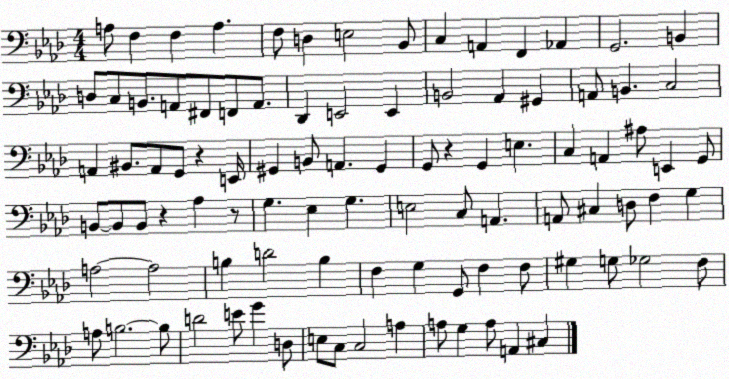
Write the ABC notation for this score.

X:1
T:
M:4/4
L:1/8
K:Ab clef=bass
=A, F,2 F,2 =A,3 | F, =D,2 =E,4 B,, | C,2 =A,,2 F,,2 _A,,2 | G,,6 =B,,2 |
=D, C, =B,,3/2 =A,, ^F,, =F,, =A,,3/2 | D,,2 =E,,4 =E,,2 | =B,,4 A,,2 ^G,,2 | =A,, =B,,3 C,4 |
=A,,2 ^B,,3/2 =A,, G,, z2 =E,,/2 | ^G,,2 =B,, =A,,3 ^G,,2 | G,, z2 G,,2 =E,3 | C,2 =A,,2 ^A, =E,,2 G,, |
=B,,- =B,, =B,, z2 A,2 z | G,3 E,2 G,3 | =E,4 C, =A,,3 | =A,, ^C,2 =D, F,2 G,2 |
=A,4- =A,4 | =B,2 =D4 =B,2 | F,2 G,2 G,, F,2 F, | ^G,2 =G, _G,4 F, |
=A, =B,6- =B, | =D4 =E G2 =D, | =E, C, C,4 =A,2 | =A, G,2 =A, =A,,2 ^C,2 |]